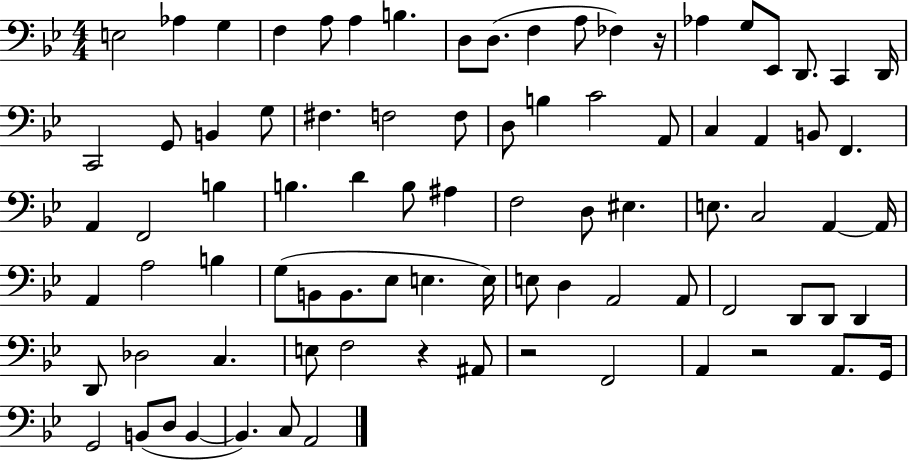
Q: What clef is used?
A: bass